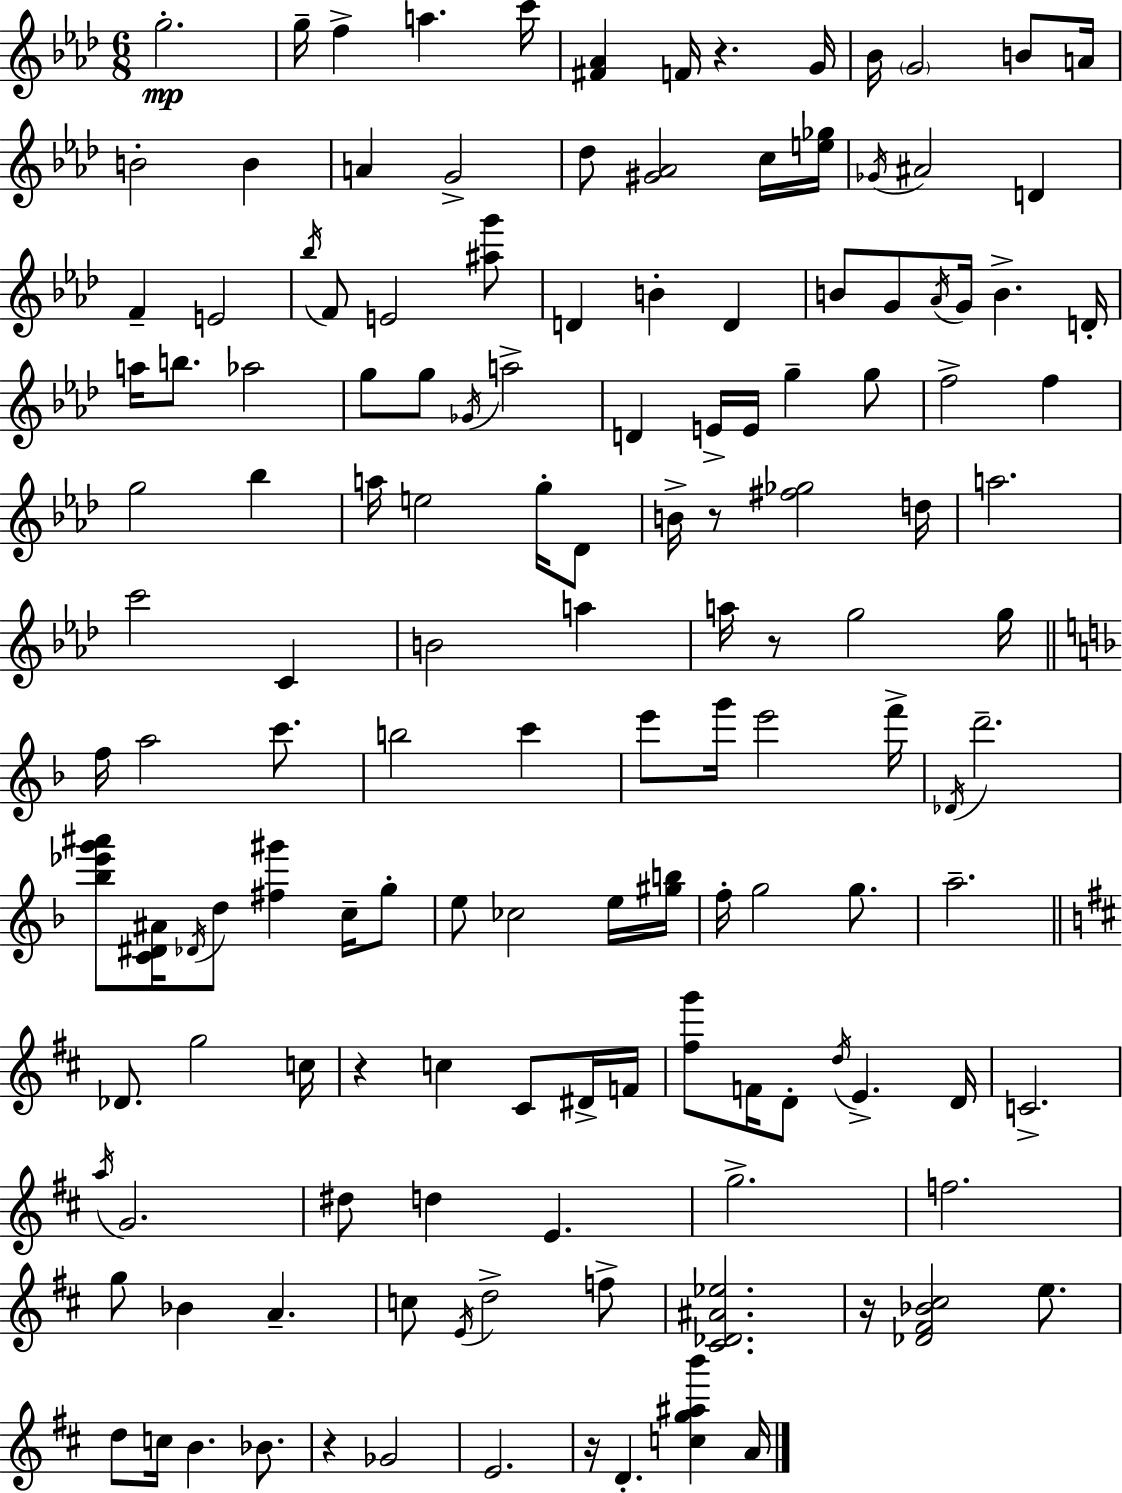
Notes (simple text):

G5/h. G5/s F5/q A5/q. C6/s [F#4,Ab4]/q F4/s R/q. G4/s Bb4/s G4/h B4/e A4/s B4/h B4/q A4/q G4/h Db5/e [G#4,Ab4]/h C5/s [E5,Gb5]/s {Gb4/s} A#4/h D4/q F4/q E4/h {Bb5/s} F4/e E4/h [A#5,G6]/e D4/q B4/q D4/q B4/e G4/e {Ab4/s} G4/s B4/q. D4/s A5/s B5/e. Ab5/h G5/e G5/e {Gb4/s} A5/h D4/q E4/s E4/s G5/q G5/e F5/h F5/q G5/h Bb5/q A5/s E5/h G5/s Db4/e B4/s R/e [F#5,Gb5]/h D5/s A5/h. C6/h C4/q B4/h A5/q A5/s R/e G5/h G5/s F5/s A5/h C6/e. B5/h C6/q E6/e G6/s E6/h F6/s {Db4/s} D6/h. [Bb5,Eb6,G6,A#6]/e [C4,D#4,A#4]/s {Db4/s} D5/e [F#5,G#6]/q C5/s G5/e E5/e Cb5/h E5/s [G#5,B5]/s F5/s G5/h G5/e. A5/h. Db4/e. G5/h C5/s R/q C5/q C#4/e D#4/s F4/s [F#5,G6]/e F4/s D4/e {D5/s} E4/q. D4/s C4/h. {A5/s} G4/h. D#5/e D5/q E4/q. G5/h. F5/h. G5/e Bb4/q A4/q. C5/e {E4/s} D5/h F5/e [C#4,Db4,A#4,Eb5]/h. R/s [Db4,F#4,Bb4,C#5]/h E5/e. D5/e C5/s B4/q. Bb4/e. R/q Gb4/h E4/h. R/s D4/q. [C5,G5,A#5,B6]/q A4/s